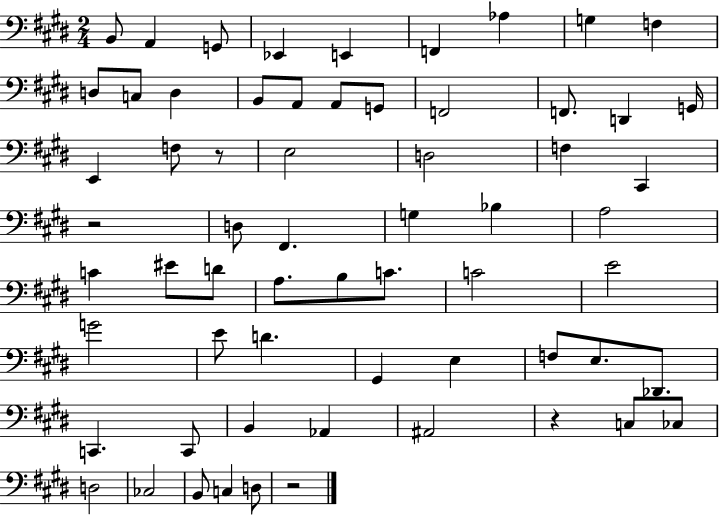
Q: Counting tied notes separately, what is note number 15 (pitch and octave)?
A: A2